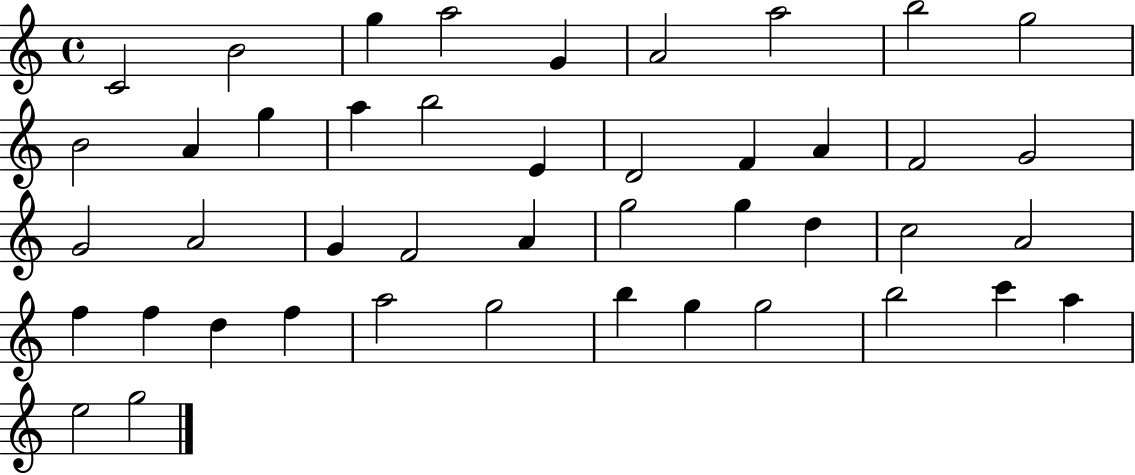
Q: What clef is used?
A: treble